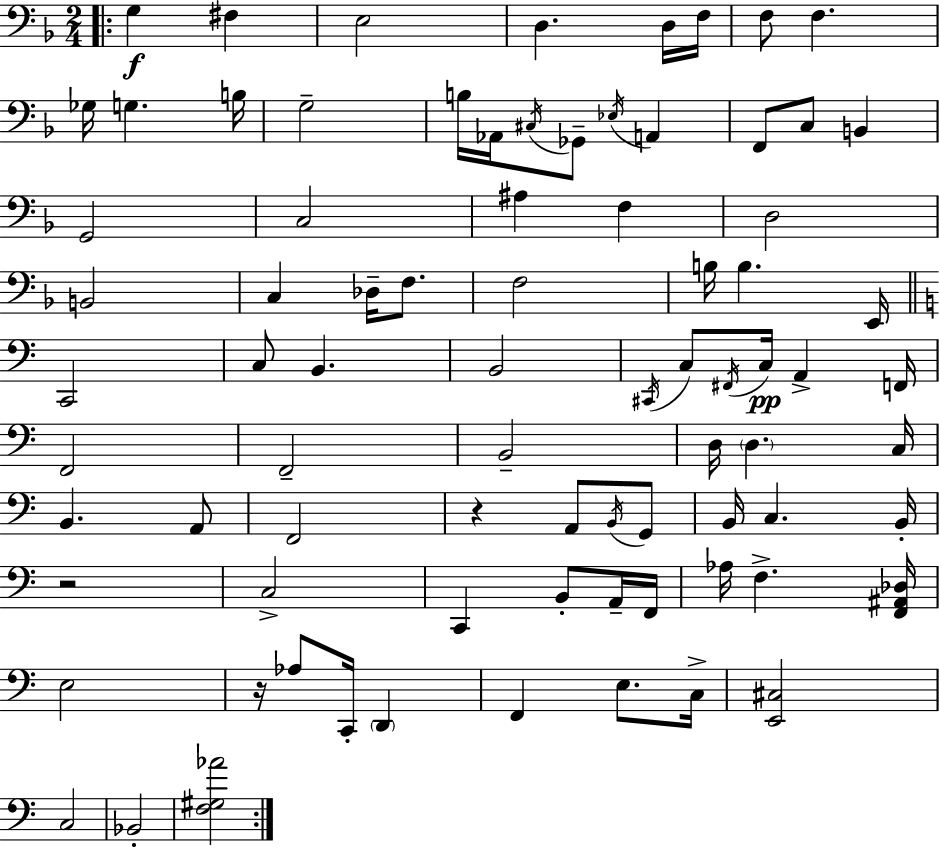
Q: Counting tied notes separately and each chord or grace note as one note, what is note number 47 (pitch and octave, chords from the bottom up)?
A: B2